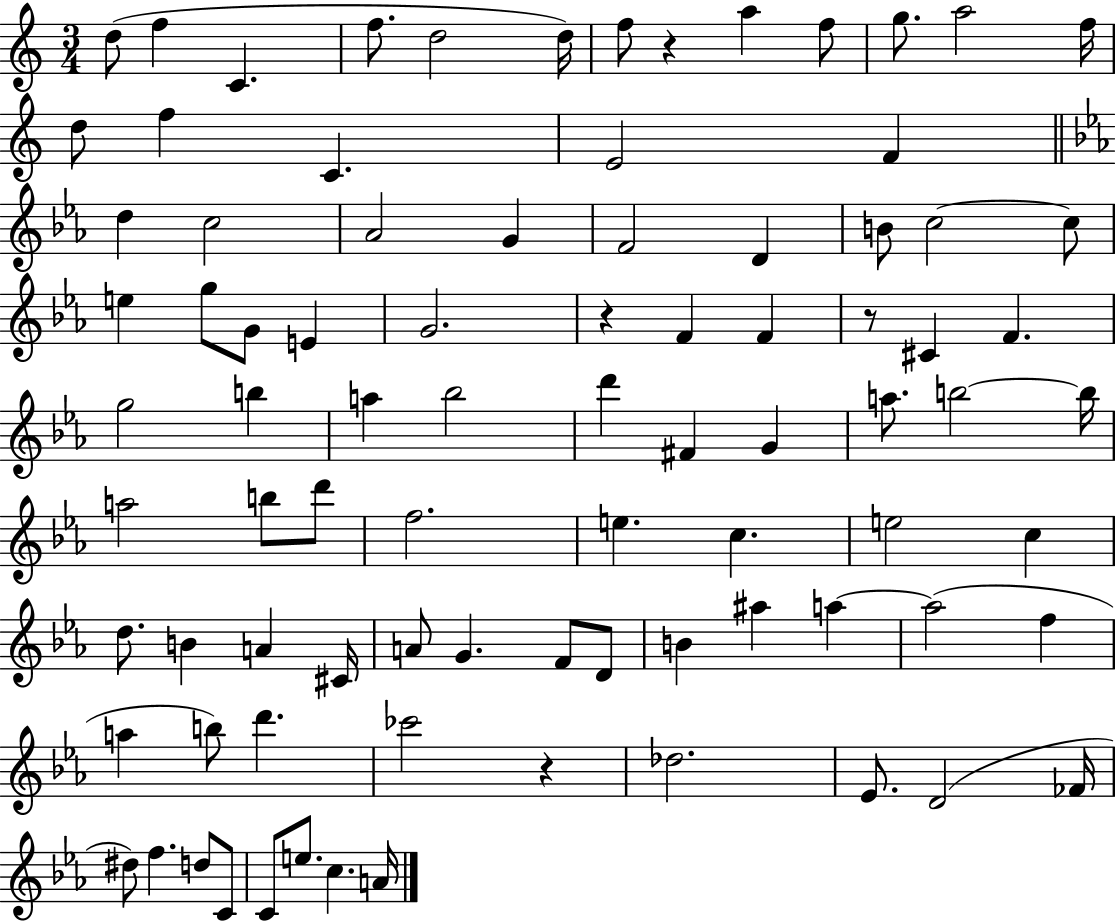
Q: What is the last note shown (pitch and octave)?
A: A4